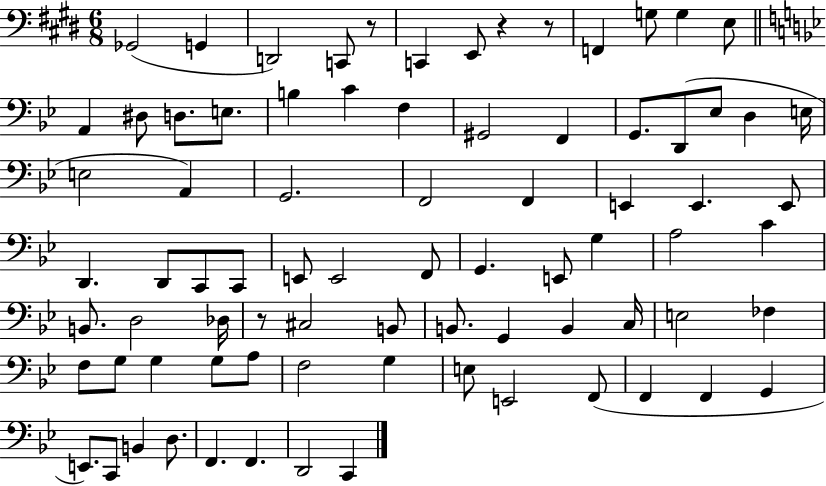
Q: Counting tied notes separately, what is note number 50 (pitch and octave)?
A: B2